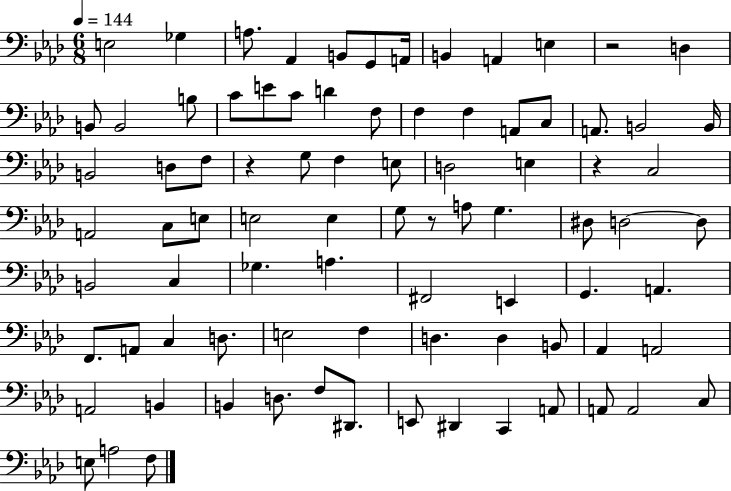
{
  \clef bass
  \numericTimeSignature
  \time 6/8
  \key aes \major
  \tempo 4 = 144
  e2 ges4 | a8. aes,4 b,8 g,8 a,16 | b,4 a,4 e4 | r2 d4 | \break b,8 b,2 b8 | c'8 e'8 c'8 d'4 f8 | f4 f4 a,8 c8 | a,8. b,2 b,16 | \break b,2 d8 f8 | r4 g8 f4 e8 | d2 e4 | r4 c2 | \break a,2 c8 e8 | e2 e4 | g8 r8 a8 g4. | dis8 d2~ d8 | \break b,2 c4 | ges4. a4. | fis,2 e,4 | g,4. a,4. | \break f,8. a,8 c4 d8. | e2 f4 | d4. d4 b,8 | aes,4 a,2 | \break a,2 b,4 | b,4 d8. f8 dis,8. | e,8 dis,4 c,4 a,8 | a,8 a,2 c8 | \break e8 a2 f8 | \bar "|."
}